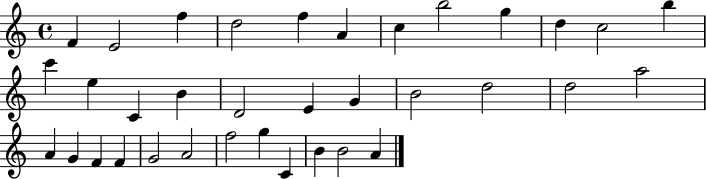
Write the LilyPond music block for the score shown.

{
  \clef treble
  \time 4/4
  \defaultTimeSignature
  \key c \major
  f'4 e'2 f''4 | d''2 f''4 a'4 | c''4 b''2 g''4 | d''4 c''2 b''4 | \break c'''4 e''4 c'4 b'4 | d'2 e'4 g'4 | b'2 d''2 | d''2 a''2 | \break a'4 g'4 f'4 f'4 | g'2 a'2 | f''2 g''4 c'4 | b'4 b'2 a'4 | \break \bar "|."
}